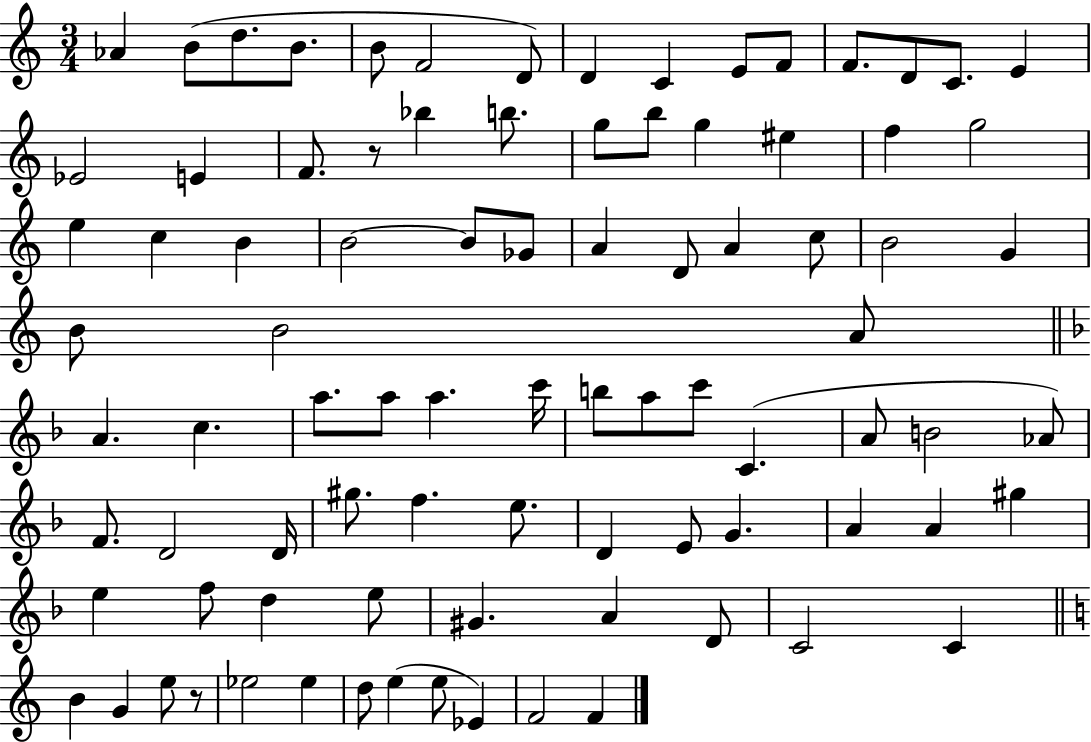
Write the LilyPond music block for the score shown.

{
  \clef treble
  \numericTimeSignature
  \time 3/4
  \key c \major
  aes'4 b'8( d''8. b'8. | b'8 f'2 d'8) | d'4 c'4 e'8 f'8 | f'8. d'8 c'8. e'4 | \break ees'2 e'4 | f'8. r8 bes''4 b''8. | g''8 b''8 g''4 eis''4 | f''4 g''2 | \break e''4 c''4 b'4 | b'2~ b'8 ges'8 | a'4 d'8 a'4 c''8 | b'2 g'4 | \break b'8 b'2 a'8 | \bar "||" \break \key f \major a'4. c''4. | a''8. a''8 a''4. c'''16 | b''8 a''8 c'''8 c'4.( | a'8 b'2 aes'8) | \break f'8. d'2 d'16 | gis''8. f''4. e''8. | d'4 e'8 g'4. | a'4 a'4 gis''4 | \break e''4 f''8 d''4 e''8 | gis'4. a'4 d'8 | c'2 c'4 | \bar "||" \break \key c \major b'4 g'4 e''8 r8 | ees''2 ees''4 | d''8 e''4( e''8 ees'4) | f'2 f'4 | \break \bar "|."
}